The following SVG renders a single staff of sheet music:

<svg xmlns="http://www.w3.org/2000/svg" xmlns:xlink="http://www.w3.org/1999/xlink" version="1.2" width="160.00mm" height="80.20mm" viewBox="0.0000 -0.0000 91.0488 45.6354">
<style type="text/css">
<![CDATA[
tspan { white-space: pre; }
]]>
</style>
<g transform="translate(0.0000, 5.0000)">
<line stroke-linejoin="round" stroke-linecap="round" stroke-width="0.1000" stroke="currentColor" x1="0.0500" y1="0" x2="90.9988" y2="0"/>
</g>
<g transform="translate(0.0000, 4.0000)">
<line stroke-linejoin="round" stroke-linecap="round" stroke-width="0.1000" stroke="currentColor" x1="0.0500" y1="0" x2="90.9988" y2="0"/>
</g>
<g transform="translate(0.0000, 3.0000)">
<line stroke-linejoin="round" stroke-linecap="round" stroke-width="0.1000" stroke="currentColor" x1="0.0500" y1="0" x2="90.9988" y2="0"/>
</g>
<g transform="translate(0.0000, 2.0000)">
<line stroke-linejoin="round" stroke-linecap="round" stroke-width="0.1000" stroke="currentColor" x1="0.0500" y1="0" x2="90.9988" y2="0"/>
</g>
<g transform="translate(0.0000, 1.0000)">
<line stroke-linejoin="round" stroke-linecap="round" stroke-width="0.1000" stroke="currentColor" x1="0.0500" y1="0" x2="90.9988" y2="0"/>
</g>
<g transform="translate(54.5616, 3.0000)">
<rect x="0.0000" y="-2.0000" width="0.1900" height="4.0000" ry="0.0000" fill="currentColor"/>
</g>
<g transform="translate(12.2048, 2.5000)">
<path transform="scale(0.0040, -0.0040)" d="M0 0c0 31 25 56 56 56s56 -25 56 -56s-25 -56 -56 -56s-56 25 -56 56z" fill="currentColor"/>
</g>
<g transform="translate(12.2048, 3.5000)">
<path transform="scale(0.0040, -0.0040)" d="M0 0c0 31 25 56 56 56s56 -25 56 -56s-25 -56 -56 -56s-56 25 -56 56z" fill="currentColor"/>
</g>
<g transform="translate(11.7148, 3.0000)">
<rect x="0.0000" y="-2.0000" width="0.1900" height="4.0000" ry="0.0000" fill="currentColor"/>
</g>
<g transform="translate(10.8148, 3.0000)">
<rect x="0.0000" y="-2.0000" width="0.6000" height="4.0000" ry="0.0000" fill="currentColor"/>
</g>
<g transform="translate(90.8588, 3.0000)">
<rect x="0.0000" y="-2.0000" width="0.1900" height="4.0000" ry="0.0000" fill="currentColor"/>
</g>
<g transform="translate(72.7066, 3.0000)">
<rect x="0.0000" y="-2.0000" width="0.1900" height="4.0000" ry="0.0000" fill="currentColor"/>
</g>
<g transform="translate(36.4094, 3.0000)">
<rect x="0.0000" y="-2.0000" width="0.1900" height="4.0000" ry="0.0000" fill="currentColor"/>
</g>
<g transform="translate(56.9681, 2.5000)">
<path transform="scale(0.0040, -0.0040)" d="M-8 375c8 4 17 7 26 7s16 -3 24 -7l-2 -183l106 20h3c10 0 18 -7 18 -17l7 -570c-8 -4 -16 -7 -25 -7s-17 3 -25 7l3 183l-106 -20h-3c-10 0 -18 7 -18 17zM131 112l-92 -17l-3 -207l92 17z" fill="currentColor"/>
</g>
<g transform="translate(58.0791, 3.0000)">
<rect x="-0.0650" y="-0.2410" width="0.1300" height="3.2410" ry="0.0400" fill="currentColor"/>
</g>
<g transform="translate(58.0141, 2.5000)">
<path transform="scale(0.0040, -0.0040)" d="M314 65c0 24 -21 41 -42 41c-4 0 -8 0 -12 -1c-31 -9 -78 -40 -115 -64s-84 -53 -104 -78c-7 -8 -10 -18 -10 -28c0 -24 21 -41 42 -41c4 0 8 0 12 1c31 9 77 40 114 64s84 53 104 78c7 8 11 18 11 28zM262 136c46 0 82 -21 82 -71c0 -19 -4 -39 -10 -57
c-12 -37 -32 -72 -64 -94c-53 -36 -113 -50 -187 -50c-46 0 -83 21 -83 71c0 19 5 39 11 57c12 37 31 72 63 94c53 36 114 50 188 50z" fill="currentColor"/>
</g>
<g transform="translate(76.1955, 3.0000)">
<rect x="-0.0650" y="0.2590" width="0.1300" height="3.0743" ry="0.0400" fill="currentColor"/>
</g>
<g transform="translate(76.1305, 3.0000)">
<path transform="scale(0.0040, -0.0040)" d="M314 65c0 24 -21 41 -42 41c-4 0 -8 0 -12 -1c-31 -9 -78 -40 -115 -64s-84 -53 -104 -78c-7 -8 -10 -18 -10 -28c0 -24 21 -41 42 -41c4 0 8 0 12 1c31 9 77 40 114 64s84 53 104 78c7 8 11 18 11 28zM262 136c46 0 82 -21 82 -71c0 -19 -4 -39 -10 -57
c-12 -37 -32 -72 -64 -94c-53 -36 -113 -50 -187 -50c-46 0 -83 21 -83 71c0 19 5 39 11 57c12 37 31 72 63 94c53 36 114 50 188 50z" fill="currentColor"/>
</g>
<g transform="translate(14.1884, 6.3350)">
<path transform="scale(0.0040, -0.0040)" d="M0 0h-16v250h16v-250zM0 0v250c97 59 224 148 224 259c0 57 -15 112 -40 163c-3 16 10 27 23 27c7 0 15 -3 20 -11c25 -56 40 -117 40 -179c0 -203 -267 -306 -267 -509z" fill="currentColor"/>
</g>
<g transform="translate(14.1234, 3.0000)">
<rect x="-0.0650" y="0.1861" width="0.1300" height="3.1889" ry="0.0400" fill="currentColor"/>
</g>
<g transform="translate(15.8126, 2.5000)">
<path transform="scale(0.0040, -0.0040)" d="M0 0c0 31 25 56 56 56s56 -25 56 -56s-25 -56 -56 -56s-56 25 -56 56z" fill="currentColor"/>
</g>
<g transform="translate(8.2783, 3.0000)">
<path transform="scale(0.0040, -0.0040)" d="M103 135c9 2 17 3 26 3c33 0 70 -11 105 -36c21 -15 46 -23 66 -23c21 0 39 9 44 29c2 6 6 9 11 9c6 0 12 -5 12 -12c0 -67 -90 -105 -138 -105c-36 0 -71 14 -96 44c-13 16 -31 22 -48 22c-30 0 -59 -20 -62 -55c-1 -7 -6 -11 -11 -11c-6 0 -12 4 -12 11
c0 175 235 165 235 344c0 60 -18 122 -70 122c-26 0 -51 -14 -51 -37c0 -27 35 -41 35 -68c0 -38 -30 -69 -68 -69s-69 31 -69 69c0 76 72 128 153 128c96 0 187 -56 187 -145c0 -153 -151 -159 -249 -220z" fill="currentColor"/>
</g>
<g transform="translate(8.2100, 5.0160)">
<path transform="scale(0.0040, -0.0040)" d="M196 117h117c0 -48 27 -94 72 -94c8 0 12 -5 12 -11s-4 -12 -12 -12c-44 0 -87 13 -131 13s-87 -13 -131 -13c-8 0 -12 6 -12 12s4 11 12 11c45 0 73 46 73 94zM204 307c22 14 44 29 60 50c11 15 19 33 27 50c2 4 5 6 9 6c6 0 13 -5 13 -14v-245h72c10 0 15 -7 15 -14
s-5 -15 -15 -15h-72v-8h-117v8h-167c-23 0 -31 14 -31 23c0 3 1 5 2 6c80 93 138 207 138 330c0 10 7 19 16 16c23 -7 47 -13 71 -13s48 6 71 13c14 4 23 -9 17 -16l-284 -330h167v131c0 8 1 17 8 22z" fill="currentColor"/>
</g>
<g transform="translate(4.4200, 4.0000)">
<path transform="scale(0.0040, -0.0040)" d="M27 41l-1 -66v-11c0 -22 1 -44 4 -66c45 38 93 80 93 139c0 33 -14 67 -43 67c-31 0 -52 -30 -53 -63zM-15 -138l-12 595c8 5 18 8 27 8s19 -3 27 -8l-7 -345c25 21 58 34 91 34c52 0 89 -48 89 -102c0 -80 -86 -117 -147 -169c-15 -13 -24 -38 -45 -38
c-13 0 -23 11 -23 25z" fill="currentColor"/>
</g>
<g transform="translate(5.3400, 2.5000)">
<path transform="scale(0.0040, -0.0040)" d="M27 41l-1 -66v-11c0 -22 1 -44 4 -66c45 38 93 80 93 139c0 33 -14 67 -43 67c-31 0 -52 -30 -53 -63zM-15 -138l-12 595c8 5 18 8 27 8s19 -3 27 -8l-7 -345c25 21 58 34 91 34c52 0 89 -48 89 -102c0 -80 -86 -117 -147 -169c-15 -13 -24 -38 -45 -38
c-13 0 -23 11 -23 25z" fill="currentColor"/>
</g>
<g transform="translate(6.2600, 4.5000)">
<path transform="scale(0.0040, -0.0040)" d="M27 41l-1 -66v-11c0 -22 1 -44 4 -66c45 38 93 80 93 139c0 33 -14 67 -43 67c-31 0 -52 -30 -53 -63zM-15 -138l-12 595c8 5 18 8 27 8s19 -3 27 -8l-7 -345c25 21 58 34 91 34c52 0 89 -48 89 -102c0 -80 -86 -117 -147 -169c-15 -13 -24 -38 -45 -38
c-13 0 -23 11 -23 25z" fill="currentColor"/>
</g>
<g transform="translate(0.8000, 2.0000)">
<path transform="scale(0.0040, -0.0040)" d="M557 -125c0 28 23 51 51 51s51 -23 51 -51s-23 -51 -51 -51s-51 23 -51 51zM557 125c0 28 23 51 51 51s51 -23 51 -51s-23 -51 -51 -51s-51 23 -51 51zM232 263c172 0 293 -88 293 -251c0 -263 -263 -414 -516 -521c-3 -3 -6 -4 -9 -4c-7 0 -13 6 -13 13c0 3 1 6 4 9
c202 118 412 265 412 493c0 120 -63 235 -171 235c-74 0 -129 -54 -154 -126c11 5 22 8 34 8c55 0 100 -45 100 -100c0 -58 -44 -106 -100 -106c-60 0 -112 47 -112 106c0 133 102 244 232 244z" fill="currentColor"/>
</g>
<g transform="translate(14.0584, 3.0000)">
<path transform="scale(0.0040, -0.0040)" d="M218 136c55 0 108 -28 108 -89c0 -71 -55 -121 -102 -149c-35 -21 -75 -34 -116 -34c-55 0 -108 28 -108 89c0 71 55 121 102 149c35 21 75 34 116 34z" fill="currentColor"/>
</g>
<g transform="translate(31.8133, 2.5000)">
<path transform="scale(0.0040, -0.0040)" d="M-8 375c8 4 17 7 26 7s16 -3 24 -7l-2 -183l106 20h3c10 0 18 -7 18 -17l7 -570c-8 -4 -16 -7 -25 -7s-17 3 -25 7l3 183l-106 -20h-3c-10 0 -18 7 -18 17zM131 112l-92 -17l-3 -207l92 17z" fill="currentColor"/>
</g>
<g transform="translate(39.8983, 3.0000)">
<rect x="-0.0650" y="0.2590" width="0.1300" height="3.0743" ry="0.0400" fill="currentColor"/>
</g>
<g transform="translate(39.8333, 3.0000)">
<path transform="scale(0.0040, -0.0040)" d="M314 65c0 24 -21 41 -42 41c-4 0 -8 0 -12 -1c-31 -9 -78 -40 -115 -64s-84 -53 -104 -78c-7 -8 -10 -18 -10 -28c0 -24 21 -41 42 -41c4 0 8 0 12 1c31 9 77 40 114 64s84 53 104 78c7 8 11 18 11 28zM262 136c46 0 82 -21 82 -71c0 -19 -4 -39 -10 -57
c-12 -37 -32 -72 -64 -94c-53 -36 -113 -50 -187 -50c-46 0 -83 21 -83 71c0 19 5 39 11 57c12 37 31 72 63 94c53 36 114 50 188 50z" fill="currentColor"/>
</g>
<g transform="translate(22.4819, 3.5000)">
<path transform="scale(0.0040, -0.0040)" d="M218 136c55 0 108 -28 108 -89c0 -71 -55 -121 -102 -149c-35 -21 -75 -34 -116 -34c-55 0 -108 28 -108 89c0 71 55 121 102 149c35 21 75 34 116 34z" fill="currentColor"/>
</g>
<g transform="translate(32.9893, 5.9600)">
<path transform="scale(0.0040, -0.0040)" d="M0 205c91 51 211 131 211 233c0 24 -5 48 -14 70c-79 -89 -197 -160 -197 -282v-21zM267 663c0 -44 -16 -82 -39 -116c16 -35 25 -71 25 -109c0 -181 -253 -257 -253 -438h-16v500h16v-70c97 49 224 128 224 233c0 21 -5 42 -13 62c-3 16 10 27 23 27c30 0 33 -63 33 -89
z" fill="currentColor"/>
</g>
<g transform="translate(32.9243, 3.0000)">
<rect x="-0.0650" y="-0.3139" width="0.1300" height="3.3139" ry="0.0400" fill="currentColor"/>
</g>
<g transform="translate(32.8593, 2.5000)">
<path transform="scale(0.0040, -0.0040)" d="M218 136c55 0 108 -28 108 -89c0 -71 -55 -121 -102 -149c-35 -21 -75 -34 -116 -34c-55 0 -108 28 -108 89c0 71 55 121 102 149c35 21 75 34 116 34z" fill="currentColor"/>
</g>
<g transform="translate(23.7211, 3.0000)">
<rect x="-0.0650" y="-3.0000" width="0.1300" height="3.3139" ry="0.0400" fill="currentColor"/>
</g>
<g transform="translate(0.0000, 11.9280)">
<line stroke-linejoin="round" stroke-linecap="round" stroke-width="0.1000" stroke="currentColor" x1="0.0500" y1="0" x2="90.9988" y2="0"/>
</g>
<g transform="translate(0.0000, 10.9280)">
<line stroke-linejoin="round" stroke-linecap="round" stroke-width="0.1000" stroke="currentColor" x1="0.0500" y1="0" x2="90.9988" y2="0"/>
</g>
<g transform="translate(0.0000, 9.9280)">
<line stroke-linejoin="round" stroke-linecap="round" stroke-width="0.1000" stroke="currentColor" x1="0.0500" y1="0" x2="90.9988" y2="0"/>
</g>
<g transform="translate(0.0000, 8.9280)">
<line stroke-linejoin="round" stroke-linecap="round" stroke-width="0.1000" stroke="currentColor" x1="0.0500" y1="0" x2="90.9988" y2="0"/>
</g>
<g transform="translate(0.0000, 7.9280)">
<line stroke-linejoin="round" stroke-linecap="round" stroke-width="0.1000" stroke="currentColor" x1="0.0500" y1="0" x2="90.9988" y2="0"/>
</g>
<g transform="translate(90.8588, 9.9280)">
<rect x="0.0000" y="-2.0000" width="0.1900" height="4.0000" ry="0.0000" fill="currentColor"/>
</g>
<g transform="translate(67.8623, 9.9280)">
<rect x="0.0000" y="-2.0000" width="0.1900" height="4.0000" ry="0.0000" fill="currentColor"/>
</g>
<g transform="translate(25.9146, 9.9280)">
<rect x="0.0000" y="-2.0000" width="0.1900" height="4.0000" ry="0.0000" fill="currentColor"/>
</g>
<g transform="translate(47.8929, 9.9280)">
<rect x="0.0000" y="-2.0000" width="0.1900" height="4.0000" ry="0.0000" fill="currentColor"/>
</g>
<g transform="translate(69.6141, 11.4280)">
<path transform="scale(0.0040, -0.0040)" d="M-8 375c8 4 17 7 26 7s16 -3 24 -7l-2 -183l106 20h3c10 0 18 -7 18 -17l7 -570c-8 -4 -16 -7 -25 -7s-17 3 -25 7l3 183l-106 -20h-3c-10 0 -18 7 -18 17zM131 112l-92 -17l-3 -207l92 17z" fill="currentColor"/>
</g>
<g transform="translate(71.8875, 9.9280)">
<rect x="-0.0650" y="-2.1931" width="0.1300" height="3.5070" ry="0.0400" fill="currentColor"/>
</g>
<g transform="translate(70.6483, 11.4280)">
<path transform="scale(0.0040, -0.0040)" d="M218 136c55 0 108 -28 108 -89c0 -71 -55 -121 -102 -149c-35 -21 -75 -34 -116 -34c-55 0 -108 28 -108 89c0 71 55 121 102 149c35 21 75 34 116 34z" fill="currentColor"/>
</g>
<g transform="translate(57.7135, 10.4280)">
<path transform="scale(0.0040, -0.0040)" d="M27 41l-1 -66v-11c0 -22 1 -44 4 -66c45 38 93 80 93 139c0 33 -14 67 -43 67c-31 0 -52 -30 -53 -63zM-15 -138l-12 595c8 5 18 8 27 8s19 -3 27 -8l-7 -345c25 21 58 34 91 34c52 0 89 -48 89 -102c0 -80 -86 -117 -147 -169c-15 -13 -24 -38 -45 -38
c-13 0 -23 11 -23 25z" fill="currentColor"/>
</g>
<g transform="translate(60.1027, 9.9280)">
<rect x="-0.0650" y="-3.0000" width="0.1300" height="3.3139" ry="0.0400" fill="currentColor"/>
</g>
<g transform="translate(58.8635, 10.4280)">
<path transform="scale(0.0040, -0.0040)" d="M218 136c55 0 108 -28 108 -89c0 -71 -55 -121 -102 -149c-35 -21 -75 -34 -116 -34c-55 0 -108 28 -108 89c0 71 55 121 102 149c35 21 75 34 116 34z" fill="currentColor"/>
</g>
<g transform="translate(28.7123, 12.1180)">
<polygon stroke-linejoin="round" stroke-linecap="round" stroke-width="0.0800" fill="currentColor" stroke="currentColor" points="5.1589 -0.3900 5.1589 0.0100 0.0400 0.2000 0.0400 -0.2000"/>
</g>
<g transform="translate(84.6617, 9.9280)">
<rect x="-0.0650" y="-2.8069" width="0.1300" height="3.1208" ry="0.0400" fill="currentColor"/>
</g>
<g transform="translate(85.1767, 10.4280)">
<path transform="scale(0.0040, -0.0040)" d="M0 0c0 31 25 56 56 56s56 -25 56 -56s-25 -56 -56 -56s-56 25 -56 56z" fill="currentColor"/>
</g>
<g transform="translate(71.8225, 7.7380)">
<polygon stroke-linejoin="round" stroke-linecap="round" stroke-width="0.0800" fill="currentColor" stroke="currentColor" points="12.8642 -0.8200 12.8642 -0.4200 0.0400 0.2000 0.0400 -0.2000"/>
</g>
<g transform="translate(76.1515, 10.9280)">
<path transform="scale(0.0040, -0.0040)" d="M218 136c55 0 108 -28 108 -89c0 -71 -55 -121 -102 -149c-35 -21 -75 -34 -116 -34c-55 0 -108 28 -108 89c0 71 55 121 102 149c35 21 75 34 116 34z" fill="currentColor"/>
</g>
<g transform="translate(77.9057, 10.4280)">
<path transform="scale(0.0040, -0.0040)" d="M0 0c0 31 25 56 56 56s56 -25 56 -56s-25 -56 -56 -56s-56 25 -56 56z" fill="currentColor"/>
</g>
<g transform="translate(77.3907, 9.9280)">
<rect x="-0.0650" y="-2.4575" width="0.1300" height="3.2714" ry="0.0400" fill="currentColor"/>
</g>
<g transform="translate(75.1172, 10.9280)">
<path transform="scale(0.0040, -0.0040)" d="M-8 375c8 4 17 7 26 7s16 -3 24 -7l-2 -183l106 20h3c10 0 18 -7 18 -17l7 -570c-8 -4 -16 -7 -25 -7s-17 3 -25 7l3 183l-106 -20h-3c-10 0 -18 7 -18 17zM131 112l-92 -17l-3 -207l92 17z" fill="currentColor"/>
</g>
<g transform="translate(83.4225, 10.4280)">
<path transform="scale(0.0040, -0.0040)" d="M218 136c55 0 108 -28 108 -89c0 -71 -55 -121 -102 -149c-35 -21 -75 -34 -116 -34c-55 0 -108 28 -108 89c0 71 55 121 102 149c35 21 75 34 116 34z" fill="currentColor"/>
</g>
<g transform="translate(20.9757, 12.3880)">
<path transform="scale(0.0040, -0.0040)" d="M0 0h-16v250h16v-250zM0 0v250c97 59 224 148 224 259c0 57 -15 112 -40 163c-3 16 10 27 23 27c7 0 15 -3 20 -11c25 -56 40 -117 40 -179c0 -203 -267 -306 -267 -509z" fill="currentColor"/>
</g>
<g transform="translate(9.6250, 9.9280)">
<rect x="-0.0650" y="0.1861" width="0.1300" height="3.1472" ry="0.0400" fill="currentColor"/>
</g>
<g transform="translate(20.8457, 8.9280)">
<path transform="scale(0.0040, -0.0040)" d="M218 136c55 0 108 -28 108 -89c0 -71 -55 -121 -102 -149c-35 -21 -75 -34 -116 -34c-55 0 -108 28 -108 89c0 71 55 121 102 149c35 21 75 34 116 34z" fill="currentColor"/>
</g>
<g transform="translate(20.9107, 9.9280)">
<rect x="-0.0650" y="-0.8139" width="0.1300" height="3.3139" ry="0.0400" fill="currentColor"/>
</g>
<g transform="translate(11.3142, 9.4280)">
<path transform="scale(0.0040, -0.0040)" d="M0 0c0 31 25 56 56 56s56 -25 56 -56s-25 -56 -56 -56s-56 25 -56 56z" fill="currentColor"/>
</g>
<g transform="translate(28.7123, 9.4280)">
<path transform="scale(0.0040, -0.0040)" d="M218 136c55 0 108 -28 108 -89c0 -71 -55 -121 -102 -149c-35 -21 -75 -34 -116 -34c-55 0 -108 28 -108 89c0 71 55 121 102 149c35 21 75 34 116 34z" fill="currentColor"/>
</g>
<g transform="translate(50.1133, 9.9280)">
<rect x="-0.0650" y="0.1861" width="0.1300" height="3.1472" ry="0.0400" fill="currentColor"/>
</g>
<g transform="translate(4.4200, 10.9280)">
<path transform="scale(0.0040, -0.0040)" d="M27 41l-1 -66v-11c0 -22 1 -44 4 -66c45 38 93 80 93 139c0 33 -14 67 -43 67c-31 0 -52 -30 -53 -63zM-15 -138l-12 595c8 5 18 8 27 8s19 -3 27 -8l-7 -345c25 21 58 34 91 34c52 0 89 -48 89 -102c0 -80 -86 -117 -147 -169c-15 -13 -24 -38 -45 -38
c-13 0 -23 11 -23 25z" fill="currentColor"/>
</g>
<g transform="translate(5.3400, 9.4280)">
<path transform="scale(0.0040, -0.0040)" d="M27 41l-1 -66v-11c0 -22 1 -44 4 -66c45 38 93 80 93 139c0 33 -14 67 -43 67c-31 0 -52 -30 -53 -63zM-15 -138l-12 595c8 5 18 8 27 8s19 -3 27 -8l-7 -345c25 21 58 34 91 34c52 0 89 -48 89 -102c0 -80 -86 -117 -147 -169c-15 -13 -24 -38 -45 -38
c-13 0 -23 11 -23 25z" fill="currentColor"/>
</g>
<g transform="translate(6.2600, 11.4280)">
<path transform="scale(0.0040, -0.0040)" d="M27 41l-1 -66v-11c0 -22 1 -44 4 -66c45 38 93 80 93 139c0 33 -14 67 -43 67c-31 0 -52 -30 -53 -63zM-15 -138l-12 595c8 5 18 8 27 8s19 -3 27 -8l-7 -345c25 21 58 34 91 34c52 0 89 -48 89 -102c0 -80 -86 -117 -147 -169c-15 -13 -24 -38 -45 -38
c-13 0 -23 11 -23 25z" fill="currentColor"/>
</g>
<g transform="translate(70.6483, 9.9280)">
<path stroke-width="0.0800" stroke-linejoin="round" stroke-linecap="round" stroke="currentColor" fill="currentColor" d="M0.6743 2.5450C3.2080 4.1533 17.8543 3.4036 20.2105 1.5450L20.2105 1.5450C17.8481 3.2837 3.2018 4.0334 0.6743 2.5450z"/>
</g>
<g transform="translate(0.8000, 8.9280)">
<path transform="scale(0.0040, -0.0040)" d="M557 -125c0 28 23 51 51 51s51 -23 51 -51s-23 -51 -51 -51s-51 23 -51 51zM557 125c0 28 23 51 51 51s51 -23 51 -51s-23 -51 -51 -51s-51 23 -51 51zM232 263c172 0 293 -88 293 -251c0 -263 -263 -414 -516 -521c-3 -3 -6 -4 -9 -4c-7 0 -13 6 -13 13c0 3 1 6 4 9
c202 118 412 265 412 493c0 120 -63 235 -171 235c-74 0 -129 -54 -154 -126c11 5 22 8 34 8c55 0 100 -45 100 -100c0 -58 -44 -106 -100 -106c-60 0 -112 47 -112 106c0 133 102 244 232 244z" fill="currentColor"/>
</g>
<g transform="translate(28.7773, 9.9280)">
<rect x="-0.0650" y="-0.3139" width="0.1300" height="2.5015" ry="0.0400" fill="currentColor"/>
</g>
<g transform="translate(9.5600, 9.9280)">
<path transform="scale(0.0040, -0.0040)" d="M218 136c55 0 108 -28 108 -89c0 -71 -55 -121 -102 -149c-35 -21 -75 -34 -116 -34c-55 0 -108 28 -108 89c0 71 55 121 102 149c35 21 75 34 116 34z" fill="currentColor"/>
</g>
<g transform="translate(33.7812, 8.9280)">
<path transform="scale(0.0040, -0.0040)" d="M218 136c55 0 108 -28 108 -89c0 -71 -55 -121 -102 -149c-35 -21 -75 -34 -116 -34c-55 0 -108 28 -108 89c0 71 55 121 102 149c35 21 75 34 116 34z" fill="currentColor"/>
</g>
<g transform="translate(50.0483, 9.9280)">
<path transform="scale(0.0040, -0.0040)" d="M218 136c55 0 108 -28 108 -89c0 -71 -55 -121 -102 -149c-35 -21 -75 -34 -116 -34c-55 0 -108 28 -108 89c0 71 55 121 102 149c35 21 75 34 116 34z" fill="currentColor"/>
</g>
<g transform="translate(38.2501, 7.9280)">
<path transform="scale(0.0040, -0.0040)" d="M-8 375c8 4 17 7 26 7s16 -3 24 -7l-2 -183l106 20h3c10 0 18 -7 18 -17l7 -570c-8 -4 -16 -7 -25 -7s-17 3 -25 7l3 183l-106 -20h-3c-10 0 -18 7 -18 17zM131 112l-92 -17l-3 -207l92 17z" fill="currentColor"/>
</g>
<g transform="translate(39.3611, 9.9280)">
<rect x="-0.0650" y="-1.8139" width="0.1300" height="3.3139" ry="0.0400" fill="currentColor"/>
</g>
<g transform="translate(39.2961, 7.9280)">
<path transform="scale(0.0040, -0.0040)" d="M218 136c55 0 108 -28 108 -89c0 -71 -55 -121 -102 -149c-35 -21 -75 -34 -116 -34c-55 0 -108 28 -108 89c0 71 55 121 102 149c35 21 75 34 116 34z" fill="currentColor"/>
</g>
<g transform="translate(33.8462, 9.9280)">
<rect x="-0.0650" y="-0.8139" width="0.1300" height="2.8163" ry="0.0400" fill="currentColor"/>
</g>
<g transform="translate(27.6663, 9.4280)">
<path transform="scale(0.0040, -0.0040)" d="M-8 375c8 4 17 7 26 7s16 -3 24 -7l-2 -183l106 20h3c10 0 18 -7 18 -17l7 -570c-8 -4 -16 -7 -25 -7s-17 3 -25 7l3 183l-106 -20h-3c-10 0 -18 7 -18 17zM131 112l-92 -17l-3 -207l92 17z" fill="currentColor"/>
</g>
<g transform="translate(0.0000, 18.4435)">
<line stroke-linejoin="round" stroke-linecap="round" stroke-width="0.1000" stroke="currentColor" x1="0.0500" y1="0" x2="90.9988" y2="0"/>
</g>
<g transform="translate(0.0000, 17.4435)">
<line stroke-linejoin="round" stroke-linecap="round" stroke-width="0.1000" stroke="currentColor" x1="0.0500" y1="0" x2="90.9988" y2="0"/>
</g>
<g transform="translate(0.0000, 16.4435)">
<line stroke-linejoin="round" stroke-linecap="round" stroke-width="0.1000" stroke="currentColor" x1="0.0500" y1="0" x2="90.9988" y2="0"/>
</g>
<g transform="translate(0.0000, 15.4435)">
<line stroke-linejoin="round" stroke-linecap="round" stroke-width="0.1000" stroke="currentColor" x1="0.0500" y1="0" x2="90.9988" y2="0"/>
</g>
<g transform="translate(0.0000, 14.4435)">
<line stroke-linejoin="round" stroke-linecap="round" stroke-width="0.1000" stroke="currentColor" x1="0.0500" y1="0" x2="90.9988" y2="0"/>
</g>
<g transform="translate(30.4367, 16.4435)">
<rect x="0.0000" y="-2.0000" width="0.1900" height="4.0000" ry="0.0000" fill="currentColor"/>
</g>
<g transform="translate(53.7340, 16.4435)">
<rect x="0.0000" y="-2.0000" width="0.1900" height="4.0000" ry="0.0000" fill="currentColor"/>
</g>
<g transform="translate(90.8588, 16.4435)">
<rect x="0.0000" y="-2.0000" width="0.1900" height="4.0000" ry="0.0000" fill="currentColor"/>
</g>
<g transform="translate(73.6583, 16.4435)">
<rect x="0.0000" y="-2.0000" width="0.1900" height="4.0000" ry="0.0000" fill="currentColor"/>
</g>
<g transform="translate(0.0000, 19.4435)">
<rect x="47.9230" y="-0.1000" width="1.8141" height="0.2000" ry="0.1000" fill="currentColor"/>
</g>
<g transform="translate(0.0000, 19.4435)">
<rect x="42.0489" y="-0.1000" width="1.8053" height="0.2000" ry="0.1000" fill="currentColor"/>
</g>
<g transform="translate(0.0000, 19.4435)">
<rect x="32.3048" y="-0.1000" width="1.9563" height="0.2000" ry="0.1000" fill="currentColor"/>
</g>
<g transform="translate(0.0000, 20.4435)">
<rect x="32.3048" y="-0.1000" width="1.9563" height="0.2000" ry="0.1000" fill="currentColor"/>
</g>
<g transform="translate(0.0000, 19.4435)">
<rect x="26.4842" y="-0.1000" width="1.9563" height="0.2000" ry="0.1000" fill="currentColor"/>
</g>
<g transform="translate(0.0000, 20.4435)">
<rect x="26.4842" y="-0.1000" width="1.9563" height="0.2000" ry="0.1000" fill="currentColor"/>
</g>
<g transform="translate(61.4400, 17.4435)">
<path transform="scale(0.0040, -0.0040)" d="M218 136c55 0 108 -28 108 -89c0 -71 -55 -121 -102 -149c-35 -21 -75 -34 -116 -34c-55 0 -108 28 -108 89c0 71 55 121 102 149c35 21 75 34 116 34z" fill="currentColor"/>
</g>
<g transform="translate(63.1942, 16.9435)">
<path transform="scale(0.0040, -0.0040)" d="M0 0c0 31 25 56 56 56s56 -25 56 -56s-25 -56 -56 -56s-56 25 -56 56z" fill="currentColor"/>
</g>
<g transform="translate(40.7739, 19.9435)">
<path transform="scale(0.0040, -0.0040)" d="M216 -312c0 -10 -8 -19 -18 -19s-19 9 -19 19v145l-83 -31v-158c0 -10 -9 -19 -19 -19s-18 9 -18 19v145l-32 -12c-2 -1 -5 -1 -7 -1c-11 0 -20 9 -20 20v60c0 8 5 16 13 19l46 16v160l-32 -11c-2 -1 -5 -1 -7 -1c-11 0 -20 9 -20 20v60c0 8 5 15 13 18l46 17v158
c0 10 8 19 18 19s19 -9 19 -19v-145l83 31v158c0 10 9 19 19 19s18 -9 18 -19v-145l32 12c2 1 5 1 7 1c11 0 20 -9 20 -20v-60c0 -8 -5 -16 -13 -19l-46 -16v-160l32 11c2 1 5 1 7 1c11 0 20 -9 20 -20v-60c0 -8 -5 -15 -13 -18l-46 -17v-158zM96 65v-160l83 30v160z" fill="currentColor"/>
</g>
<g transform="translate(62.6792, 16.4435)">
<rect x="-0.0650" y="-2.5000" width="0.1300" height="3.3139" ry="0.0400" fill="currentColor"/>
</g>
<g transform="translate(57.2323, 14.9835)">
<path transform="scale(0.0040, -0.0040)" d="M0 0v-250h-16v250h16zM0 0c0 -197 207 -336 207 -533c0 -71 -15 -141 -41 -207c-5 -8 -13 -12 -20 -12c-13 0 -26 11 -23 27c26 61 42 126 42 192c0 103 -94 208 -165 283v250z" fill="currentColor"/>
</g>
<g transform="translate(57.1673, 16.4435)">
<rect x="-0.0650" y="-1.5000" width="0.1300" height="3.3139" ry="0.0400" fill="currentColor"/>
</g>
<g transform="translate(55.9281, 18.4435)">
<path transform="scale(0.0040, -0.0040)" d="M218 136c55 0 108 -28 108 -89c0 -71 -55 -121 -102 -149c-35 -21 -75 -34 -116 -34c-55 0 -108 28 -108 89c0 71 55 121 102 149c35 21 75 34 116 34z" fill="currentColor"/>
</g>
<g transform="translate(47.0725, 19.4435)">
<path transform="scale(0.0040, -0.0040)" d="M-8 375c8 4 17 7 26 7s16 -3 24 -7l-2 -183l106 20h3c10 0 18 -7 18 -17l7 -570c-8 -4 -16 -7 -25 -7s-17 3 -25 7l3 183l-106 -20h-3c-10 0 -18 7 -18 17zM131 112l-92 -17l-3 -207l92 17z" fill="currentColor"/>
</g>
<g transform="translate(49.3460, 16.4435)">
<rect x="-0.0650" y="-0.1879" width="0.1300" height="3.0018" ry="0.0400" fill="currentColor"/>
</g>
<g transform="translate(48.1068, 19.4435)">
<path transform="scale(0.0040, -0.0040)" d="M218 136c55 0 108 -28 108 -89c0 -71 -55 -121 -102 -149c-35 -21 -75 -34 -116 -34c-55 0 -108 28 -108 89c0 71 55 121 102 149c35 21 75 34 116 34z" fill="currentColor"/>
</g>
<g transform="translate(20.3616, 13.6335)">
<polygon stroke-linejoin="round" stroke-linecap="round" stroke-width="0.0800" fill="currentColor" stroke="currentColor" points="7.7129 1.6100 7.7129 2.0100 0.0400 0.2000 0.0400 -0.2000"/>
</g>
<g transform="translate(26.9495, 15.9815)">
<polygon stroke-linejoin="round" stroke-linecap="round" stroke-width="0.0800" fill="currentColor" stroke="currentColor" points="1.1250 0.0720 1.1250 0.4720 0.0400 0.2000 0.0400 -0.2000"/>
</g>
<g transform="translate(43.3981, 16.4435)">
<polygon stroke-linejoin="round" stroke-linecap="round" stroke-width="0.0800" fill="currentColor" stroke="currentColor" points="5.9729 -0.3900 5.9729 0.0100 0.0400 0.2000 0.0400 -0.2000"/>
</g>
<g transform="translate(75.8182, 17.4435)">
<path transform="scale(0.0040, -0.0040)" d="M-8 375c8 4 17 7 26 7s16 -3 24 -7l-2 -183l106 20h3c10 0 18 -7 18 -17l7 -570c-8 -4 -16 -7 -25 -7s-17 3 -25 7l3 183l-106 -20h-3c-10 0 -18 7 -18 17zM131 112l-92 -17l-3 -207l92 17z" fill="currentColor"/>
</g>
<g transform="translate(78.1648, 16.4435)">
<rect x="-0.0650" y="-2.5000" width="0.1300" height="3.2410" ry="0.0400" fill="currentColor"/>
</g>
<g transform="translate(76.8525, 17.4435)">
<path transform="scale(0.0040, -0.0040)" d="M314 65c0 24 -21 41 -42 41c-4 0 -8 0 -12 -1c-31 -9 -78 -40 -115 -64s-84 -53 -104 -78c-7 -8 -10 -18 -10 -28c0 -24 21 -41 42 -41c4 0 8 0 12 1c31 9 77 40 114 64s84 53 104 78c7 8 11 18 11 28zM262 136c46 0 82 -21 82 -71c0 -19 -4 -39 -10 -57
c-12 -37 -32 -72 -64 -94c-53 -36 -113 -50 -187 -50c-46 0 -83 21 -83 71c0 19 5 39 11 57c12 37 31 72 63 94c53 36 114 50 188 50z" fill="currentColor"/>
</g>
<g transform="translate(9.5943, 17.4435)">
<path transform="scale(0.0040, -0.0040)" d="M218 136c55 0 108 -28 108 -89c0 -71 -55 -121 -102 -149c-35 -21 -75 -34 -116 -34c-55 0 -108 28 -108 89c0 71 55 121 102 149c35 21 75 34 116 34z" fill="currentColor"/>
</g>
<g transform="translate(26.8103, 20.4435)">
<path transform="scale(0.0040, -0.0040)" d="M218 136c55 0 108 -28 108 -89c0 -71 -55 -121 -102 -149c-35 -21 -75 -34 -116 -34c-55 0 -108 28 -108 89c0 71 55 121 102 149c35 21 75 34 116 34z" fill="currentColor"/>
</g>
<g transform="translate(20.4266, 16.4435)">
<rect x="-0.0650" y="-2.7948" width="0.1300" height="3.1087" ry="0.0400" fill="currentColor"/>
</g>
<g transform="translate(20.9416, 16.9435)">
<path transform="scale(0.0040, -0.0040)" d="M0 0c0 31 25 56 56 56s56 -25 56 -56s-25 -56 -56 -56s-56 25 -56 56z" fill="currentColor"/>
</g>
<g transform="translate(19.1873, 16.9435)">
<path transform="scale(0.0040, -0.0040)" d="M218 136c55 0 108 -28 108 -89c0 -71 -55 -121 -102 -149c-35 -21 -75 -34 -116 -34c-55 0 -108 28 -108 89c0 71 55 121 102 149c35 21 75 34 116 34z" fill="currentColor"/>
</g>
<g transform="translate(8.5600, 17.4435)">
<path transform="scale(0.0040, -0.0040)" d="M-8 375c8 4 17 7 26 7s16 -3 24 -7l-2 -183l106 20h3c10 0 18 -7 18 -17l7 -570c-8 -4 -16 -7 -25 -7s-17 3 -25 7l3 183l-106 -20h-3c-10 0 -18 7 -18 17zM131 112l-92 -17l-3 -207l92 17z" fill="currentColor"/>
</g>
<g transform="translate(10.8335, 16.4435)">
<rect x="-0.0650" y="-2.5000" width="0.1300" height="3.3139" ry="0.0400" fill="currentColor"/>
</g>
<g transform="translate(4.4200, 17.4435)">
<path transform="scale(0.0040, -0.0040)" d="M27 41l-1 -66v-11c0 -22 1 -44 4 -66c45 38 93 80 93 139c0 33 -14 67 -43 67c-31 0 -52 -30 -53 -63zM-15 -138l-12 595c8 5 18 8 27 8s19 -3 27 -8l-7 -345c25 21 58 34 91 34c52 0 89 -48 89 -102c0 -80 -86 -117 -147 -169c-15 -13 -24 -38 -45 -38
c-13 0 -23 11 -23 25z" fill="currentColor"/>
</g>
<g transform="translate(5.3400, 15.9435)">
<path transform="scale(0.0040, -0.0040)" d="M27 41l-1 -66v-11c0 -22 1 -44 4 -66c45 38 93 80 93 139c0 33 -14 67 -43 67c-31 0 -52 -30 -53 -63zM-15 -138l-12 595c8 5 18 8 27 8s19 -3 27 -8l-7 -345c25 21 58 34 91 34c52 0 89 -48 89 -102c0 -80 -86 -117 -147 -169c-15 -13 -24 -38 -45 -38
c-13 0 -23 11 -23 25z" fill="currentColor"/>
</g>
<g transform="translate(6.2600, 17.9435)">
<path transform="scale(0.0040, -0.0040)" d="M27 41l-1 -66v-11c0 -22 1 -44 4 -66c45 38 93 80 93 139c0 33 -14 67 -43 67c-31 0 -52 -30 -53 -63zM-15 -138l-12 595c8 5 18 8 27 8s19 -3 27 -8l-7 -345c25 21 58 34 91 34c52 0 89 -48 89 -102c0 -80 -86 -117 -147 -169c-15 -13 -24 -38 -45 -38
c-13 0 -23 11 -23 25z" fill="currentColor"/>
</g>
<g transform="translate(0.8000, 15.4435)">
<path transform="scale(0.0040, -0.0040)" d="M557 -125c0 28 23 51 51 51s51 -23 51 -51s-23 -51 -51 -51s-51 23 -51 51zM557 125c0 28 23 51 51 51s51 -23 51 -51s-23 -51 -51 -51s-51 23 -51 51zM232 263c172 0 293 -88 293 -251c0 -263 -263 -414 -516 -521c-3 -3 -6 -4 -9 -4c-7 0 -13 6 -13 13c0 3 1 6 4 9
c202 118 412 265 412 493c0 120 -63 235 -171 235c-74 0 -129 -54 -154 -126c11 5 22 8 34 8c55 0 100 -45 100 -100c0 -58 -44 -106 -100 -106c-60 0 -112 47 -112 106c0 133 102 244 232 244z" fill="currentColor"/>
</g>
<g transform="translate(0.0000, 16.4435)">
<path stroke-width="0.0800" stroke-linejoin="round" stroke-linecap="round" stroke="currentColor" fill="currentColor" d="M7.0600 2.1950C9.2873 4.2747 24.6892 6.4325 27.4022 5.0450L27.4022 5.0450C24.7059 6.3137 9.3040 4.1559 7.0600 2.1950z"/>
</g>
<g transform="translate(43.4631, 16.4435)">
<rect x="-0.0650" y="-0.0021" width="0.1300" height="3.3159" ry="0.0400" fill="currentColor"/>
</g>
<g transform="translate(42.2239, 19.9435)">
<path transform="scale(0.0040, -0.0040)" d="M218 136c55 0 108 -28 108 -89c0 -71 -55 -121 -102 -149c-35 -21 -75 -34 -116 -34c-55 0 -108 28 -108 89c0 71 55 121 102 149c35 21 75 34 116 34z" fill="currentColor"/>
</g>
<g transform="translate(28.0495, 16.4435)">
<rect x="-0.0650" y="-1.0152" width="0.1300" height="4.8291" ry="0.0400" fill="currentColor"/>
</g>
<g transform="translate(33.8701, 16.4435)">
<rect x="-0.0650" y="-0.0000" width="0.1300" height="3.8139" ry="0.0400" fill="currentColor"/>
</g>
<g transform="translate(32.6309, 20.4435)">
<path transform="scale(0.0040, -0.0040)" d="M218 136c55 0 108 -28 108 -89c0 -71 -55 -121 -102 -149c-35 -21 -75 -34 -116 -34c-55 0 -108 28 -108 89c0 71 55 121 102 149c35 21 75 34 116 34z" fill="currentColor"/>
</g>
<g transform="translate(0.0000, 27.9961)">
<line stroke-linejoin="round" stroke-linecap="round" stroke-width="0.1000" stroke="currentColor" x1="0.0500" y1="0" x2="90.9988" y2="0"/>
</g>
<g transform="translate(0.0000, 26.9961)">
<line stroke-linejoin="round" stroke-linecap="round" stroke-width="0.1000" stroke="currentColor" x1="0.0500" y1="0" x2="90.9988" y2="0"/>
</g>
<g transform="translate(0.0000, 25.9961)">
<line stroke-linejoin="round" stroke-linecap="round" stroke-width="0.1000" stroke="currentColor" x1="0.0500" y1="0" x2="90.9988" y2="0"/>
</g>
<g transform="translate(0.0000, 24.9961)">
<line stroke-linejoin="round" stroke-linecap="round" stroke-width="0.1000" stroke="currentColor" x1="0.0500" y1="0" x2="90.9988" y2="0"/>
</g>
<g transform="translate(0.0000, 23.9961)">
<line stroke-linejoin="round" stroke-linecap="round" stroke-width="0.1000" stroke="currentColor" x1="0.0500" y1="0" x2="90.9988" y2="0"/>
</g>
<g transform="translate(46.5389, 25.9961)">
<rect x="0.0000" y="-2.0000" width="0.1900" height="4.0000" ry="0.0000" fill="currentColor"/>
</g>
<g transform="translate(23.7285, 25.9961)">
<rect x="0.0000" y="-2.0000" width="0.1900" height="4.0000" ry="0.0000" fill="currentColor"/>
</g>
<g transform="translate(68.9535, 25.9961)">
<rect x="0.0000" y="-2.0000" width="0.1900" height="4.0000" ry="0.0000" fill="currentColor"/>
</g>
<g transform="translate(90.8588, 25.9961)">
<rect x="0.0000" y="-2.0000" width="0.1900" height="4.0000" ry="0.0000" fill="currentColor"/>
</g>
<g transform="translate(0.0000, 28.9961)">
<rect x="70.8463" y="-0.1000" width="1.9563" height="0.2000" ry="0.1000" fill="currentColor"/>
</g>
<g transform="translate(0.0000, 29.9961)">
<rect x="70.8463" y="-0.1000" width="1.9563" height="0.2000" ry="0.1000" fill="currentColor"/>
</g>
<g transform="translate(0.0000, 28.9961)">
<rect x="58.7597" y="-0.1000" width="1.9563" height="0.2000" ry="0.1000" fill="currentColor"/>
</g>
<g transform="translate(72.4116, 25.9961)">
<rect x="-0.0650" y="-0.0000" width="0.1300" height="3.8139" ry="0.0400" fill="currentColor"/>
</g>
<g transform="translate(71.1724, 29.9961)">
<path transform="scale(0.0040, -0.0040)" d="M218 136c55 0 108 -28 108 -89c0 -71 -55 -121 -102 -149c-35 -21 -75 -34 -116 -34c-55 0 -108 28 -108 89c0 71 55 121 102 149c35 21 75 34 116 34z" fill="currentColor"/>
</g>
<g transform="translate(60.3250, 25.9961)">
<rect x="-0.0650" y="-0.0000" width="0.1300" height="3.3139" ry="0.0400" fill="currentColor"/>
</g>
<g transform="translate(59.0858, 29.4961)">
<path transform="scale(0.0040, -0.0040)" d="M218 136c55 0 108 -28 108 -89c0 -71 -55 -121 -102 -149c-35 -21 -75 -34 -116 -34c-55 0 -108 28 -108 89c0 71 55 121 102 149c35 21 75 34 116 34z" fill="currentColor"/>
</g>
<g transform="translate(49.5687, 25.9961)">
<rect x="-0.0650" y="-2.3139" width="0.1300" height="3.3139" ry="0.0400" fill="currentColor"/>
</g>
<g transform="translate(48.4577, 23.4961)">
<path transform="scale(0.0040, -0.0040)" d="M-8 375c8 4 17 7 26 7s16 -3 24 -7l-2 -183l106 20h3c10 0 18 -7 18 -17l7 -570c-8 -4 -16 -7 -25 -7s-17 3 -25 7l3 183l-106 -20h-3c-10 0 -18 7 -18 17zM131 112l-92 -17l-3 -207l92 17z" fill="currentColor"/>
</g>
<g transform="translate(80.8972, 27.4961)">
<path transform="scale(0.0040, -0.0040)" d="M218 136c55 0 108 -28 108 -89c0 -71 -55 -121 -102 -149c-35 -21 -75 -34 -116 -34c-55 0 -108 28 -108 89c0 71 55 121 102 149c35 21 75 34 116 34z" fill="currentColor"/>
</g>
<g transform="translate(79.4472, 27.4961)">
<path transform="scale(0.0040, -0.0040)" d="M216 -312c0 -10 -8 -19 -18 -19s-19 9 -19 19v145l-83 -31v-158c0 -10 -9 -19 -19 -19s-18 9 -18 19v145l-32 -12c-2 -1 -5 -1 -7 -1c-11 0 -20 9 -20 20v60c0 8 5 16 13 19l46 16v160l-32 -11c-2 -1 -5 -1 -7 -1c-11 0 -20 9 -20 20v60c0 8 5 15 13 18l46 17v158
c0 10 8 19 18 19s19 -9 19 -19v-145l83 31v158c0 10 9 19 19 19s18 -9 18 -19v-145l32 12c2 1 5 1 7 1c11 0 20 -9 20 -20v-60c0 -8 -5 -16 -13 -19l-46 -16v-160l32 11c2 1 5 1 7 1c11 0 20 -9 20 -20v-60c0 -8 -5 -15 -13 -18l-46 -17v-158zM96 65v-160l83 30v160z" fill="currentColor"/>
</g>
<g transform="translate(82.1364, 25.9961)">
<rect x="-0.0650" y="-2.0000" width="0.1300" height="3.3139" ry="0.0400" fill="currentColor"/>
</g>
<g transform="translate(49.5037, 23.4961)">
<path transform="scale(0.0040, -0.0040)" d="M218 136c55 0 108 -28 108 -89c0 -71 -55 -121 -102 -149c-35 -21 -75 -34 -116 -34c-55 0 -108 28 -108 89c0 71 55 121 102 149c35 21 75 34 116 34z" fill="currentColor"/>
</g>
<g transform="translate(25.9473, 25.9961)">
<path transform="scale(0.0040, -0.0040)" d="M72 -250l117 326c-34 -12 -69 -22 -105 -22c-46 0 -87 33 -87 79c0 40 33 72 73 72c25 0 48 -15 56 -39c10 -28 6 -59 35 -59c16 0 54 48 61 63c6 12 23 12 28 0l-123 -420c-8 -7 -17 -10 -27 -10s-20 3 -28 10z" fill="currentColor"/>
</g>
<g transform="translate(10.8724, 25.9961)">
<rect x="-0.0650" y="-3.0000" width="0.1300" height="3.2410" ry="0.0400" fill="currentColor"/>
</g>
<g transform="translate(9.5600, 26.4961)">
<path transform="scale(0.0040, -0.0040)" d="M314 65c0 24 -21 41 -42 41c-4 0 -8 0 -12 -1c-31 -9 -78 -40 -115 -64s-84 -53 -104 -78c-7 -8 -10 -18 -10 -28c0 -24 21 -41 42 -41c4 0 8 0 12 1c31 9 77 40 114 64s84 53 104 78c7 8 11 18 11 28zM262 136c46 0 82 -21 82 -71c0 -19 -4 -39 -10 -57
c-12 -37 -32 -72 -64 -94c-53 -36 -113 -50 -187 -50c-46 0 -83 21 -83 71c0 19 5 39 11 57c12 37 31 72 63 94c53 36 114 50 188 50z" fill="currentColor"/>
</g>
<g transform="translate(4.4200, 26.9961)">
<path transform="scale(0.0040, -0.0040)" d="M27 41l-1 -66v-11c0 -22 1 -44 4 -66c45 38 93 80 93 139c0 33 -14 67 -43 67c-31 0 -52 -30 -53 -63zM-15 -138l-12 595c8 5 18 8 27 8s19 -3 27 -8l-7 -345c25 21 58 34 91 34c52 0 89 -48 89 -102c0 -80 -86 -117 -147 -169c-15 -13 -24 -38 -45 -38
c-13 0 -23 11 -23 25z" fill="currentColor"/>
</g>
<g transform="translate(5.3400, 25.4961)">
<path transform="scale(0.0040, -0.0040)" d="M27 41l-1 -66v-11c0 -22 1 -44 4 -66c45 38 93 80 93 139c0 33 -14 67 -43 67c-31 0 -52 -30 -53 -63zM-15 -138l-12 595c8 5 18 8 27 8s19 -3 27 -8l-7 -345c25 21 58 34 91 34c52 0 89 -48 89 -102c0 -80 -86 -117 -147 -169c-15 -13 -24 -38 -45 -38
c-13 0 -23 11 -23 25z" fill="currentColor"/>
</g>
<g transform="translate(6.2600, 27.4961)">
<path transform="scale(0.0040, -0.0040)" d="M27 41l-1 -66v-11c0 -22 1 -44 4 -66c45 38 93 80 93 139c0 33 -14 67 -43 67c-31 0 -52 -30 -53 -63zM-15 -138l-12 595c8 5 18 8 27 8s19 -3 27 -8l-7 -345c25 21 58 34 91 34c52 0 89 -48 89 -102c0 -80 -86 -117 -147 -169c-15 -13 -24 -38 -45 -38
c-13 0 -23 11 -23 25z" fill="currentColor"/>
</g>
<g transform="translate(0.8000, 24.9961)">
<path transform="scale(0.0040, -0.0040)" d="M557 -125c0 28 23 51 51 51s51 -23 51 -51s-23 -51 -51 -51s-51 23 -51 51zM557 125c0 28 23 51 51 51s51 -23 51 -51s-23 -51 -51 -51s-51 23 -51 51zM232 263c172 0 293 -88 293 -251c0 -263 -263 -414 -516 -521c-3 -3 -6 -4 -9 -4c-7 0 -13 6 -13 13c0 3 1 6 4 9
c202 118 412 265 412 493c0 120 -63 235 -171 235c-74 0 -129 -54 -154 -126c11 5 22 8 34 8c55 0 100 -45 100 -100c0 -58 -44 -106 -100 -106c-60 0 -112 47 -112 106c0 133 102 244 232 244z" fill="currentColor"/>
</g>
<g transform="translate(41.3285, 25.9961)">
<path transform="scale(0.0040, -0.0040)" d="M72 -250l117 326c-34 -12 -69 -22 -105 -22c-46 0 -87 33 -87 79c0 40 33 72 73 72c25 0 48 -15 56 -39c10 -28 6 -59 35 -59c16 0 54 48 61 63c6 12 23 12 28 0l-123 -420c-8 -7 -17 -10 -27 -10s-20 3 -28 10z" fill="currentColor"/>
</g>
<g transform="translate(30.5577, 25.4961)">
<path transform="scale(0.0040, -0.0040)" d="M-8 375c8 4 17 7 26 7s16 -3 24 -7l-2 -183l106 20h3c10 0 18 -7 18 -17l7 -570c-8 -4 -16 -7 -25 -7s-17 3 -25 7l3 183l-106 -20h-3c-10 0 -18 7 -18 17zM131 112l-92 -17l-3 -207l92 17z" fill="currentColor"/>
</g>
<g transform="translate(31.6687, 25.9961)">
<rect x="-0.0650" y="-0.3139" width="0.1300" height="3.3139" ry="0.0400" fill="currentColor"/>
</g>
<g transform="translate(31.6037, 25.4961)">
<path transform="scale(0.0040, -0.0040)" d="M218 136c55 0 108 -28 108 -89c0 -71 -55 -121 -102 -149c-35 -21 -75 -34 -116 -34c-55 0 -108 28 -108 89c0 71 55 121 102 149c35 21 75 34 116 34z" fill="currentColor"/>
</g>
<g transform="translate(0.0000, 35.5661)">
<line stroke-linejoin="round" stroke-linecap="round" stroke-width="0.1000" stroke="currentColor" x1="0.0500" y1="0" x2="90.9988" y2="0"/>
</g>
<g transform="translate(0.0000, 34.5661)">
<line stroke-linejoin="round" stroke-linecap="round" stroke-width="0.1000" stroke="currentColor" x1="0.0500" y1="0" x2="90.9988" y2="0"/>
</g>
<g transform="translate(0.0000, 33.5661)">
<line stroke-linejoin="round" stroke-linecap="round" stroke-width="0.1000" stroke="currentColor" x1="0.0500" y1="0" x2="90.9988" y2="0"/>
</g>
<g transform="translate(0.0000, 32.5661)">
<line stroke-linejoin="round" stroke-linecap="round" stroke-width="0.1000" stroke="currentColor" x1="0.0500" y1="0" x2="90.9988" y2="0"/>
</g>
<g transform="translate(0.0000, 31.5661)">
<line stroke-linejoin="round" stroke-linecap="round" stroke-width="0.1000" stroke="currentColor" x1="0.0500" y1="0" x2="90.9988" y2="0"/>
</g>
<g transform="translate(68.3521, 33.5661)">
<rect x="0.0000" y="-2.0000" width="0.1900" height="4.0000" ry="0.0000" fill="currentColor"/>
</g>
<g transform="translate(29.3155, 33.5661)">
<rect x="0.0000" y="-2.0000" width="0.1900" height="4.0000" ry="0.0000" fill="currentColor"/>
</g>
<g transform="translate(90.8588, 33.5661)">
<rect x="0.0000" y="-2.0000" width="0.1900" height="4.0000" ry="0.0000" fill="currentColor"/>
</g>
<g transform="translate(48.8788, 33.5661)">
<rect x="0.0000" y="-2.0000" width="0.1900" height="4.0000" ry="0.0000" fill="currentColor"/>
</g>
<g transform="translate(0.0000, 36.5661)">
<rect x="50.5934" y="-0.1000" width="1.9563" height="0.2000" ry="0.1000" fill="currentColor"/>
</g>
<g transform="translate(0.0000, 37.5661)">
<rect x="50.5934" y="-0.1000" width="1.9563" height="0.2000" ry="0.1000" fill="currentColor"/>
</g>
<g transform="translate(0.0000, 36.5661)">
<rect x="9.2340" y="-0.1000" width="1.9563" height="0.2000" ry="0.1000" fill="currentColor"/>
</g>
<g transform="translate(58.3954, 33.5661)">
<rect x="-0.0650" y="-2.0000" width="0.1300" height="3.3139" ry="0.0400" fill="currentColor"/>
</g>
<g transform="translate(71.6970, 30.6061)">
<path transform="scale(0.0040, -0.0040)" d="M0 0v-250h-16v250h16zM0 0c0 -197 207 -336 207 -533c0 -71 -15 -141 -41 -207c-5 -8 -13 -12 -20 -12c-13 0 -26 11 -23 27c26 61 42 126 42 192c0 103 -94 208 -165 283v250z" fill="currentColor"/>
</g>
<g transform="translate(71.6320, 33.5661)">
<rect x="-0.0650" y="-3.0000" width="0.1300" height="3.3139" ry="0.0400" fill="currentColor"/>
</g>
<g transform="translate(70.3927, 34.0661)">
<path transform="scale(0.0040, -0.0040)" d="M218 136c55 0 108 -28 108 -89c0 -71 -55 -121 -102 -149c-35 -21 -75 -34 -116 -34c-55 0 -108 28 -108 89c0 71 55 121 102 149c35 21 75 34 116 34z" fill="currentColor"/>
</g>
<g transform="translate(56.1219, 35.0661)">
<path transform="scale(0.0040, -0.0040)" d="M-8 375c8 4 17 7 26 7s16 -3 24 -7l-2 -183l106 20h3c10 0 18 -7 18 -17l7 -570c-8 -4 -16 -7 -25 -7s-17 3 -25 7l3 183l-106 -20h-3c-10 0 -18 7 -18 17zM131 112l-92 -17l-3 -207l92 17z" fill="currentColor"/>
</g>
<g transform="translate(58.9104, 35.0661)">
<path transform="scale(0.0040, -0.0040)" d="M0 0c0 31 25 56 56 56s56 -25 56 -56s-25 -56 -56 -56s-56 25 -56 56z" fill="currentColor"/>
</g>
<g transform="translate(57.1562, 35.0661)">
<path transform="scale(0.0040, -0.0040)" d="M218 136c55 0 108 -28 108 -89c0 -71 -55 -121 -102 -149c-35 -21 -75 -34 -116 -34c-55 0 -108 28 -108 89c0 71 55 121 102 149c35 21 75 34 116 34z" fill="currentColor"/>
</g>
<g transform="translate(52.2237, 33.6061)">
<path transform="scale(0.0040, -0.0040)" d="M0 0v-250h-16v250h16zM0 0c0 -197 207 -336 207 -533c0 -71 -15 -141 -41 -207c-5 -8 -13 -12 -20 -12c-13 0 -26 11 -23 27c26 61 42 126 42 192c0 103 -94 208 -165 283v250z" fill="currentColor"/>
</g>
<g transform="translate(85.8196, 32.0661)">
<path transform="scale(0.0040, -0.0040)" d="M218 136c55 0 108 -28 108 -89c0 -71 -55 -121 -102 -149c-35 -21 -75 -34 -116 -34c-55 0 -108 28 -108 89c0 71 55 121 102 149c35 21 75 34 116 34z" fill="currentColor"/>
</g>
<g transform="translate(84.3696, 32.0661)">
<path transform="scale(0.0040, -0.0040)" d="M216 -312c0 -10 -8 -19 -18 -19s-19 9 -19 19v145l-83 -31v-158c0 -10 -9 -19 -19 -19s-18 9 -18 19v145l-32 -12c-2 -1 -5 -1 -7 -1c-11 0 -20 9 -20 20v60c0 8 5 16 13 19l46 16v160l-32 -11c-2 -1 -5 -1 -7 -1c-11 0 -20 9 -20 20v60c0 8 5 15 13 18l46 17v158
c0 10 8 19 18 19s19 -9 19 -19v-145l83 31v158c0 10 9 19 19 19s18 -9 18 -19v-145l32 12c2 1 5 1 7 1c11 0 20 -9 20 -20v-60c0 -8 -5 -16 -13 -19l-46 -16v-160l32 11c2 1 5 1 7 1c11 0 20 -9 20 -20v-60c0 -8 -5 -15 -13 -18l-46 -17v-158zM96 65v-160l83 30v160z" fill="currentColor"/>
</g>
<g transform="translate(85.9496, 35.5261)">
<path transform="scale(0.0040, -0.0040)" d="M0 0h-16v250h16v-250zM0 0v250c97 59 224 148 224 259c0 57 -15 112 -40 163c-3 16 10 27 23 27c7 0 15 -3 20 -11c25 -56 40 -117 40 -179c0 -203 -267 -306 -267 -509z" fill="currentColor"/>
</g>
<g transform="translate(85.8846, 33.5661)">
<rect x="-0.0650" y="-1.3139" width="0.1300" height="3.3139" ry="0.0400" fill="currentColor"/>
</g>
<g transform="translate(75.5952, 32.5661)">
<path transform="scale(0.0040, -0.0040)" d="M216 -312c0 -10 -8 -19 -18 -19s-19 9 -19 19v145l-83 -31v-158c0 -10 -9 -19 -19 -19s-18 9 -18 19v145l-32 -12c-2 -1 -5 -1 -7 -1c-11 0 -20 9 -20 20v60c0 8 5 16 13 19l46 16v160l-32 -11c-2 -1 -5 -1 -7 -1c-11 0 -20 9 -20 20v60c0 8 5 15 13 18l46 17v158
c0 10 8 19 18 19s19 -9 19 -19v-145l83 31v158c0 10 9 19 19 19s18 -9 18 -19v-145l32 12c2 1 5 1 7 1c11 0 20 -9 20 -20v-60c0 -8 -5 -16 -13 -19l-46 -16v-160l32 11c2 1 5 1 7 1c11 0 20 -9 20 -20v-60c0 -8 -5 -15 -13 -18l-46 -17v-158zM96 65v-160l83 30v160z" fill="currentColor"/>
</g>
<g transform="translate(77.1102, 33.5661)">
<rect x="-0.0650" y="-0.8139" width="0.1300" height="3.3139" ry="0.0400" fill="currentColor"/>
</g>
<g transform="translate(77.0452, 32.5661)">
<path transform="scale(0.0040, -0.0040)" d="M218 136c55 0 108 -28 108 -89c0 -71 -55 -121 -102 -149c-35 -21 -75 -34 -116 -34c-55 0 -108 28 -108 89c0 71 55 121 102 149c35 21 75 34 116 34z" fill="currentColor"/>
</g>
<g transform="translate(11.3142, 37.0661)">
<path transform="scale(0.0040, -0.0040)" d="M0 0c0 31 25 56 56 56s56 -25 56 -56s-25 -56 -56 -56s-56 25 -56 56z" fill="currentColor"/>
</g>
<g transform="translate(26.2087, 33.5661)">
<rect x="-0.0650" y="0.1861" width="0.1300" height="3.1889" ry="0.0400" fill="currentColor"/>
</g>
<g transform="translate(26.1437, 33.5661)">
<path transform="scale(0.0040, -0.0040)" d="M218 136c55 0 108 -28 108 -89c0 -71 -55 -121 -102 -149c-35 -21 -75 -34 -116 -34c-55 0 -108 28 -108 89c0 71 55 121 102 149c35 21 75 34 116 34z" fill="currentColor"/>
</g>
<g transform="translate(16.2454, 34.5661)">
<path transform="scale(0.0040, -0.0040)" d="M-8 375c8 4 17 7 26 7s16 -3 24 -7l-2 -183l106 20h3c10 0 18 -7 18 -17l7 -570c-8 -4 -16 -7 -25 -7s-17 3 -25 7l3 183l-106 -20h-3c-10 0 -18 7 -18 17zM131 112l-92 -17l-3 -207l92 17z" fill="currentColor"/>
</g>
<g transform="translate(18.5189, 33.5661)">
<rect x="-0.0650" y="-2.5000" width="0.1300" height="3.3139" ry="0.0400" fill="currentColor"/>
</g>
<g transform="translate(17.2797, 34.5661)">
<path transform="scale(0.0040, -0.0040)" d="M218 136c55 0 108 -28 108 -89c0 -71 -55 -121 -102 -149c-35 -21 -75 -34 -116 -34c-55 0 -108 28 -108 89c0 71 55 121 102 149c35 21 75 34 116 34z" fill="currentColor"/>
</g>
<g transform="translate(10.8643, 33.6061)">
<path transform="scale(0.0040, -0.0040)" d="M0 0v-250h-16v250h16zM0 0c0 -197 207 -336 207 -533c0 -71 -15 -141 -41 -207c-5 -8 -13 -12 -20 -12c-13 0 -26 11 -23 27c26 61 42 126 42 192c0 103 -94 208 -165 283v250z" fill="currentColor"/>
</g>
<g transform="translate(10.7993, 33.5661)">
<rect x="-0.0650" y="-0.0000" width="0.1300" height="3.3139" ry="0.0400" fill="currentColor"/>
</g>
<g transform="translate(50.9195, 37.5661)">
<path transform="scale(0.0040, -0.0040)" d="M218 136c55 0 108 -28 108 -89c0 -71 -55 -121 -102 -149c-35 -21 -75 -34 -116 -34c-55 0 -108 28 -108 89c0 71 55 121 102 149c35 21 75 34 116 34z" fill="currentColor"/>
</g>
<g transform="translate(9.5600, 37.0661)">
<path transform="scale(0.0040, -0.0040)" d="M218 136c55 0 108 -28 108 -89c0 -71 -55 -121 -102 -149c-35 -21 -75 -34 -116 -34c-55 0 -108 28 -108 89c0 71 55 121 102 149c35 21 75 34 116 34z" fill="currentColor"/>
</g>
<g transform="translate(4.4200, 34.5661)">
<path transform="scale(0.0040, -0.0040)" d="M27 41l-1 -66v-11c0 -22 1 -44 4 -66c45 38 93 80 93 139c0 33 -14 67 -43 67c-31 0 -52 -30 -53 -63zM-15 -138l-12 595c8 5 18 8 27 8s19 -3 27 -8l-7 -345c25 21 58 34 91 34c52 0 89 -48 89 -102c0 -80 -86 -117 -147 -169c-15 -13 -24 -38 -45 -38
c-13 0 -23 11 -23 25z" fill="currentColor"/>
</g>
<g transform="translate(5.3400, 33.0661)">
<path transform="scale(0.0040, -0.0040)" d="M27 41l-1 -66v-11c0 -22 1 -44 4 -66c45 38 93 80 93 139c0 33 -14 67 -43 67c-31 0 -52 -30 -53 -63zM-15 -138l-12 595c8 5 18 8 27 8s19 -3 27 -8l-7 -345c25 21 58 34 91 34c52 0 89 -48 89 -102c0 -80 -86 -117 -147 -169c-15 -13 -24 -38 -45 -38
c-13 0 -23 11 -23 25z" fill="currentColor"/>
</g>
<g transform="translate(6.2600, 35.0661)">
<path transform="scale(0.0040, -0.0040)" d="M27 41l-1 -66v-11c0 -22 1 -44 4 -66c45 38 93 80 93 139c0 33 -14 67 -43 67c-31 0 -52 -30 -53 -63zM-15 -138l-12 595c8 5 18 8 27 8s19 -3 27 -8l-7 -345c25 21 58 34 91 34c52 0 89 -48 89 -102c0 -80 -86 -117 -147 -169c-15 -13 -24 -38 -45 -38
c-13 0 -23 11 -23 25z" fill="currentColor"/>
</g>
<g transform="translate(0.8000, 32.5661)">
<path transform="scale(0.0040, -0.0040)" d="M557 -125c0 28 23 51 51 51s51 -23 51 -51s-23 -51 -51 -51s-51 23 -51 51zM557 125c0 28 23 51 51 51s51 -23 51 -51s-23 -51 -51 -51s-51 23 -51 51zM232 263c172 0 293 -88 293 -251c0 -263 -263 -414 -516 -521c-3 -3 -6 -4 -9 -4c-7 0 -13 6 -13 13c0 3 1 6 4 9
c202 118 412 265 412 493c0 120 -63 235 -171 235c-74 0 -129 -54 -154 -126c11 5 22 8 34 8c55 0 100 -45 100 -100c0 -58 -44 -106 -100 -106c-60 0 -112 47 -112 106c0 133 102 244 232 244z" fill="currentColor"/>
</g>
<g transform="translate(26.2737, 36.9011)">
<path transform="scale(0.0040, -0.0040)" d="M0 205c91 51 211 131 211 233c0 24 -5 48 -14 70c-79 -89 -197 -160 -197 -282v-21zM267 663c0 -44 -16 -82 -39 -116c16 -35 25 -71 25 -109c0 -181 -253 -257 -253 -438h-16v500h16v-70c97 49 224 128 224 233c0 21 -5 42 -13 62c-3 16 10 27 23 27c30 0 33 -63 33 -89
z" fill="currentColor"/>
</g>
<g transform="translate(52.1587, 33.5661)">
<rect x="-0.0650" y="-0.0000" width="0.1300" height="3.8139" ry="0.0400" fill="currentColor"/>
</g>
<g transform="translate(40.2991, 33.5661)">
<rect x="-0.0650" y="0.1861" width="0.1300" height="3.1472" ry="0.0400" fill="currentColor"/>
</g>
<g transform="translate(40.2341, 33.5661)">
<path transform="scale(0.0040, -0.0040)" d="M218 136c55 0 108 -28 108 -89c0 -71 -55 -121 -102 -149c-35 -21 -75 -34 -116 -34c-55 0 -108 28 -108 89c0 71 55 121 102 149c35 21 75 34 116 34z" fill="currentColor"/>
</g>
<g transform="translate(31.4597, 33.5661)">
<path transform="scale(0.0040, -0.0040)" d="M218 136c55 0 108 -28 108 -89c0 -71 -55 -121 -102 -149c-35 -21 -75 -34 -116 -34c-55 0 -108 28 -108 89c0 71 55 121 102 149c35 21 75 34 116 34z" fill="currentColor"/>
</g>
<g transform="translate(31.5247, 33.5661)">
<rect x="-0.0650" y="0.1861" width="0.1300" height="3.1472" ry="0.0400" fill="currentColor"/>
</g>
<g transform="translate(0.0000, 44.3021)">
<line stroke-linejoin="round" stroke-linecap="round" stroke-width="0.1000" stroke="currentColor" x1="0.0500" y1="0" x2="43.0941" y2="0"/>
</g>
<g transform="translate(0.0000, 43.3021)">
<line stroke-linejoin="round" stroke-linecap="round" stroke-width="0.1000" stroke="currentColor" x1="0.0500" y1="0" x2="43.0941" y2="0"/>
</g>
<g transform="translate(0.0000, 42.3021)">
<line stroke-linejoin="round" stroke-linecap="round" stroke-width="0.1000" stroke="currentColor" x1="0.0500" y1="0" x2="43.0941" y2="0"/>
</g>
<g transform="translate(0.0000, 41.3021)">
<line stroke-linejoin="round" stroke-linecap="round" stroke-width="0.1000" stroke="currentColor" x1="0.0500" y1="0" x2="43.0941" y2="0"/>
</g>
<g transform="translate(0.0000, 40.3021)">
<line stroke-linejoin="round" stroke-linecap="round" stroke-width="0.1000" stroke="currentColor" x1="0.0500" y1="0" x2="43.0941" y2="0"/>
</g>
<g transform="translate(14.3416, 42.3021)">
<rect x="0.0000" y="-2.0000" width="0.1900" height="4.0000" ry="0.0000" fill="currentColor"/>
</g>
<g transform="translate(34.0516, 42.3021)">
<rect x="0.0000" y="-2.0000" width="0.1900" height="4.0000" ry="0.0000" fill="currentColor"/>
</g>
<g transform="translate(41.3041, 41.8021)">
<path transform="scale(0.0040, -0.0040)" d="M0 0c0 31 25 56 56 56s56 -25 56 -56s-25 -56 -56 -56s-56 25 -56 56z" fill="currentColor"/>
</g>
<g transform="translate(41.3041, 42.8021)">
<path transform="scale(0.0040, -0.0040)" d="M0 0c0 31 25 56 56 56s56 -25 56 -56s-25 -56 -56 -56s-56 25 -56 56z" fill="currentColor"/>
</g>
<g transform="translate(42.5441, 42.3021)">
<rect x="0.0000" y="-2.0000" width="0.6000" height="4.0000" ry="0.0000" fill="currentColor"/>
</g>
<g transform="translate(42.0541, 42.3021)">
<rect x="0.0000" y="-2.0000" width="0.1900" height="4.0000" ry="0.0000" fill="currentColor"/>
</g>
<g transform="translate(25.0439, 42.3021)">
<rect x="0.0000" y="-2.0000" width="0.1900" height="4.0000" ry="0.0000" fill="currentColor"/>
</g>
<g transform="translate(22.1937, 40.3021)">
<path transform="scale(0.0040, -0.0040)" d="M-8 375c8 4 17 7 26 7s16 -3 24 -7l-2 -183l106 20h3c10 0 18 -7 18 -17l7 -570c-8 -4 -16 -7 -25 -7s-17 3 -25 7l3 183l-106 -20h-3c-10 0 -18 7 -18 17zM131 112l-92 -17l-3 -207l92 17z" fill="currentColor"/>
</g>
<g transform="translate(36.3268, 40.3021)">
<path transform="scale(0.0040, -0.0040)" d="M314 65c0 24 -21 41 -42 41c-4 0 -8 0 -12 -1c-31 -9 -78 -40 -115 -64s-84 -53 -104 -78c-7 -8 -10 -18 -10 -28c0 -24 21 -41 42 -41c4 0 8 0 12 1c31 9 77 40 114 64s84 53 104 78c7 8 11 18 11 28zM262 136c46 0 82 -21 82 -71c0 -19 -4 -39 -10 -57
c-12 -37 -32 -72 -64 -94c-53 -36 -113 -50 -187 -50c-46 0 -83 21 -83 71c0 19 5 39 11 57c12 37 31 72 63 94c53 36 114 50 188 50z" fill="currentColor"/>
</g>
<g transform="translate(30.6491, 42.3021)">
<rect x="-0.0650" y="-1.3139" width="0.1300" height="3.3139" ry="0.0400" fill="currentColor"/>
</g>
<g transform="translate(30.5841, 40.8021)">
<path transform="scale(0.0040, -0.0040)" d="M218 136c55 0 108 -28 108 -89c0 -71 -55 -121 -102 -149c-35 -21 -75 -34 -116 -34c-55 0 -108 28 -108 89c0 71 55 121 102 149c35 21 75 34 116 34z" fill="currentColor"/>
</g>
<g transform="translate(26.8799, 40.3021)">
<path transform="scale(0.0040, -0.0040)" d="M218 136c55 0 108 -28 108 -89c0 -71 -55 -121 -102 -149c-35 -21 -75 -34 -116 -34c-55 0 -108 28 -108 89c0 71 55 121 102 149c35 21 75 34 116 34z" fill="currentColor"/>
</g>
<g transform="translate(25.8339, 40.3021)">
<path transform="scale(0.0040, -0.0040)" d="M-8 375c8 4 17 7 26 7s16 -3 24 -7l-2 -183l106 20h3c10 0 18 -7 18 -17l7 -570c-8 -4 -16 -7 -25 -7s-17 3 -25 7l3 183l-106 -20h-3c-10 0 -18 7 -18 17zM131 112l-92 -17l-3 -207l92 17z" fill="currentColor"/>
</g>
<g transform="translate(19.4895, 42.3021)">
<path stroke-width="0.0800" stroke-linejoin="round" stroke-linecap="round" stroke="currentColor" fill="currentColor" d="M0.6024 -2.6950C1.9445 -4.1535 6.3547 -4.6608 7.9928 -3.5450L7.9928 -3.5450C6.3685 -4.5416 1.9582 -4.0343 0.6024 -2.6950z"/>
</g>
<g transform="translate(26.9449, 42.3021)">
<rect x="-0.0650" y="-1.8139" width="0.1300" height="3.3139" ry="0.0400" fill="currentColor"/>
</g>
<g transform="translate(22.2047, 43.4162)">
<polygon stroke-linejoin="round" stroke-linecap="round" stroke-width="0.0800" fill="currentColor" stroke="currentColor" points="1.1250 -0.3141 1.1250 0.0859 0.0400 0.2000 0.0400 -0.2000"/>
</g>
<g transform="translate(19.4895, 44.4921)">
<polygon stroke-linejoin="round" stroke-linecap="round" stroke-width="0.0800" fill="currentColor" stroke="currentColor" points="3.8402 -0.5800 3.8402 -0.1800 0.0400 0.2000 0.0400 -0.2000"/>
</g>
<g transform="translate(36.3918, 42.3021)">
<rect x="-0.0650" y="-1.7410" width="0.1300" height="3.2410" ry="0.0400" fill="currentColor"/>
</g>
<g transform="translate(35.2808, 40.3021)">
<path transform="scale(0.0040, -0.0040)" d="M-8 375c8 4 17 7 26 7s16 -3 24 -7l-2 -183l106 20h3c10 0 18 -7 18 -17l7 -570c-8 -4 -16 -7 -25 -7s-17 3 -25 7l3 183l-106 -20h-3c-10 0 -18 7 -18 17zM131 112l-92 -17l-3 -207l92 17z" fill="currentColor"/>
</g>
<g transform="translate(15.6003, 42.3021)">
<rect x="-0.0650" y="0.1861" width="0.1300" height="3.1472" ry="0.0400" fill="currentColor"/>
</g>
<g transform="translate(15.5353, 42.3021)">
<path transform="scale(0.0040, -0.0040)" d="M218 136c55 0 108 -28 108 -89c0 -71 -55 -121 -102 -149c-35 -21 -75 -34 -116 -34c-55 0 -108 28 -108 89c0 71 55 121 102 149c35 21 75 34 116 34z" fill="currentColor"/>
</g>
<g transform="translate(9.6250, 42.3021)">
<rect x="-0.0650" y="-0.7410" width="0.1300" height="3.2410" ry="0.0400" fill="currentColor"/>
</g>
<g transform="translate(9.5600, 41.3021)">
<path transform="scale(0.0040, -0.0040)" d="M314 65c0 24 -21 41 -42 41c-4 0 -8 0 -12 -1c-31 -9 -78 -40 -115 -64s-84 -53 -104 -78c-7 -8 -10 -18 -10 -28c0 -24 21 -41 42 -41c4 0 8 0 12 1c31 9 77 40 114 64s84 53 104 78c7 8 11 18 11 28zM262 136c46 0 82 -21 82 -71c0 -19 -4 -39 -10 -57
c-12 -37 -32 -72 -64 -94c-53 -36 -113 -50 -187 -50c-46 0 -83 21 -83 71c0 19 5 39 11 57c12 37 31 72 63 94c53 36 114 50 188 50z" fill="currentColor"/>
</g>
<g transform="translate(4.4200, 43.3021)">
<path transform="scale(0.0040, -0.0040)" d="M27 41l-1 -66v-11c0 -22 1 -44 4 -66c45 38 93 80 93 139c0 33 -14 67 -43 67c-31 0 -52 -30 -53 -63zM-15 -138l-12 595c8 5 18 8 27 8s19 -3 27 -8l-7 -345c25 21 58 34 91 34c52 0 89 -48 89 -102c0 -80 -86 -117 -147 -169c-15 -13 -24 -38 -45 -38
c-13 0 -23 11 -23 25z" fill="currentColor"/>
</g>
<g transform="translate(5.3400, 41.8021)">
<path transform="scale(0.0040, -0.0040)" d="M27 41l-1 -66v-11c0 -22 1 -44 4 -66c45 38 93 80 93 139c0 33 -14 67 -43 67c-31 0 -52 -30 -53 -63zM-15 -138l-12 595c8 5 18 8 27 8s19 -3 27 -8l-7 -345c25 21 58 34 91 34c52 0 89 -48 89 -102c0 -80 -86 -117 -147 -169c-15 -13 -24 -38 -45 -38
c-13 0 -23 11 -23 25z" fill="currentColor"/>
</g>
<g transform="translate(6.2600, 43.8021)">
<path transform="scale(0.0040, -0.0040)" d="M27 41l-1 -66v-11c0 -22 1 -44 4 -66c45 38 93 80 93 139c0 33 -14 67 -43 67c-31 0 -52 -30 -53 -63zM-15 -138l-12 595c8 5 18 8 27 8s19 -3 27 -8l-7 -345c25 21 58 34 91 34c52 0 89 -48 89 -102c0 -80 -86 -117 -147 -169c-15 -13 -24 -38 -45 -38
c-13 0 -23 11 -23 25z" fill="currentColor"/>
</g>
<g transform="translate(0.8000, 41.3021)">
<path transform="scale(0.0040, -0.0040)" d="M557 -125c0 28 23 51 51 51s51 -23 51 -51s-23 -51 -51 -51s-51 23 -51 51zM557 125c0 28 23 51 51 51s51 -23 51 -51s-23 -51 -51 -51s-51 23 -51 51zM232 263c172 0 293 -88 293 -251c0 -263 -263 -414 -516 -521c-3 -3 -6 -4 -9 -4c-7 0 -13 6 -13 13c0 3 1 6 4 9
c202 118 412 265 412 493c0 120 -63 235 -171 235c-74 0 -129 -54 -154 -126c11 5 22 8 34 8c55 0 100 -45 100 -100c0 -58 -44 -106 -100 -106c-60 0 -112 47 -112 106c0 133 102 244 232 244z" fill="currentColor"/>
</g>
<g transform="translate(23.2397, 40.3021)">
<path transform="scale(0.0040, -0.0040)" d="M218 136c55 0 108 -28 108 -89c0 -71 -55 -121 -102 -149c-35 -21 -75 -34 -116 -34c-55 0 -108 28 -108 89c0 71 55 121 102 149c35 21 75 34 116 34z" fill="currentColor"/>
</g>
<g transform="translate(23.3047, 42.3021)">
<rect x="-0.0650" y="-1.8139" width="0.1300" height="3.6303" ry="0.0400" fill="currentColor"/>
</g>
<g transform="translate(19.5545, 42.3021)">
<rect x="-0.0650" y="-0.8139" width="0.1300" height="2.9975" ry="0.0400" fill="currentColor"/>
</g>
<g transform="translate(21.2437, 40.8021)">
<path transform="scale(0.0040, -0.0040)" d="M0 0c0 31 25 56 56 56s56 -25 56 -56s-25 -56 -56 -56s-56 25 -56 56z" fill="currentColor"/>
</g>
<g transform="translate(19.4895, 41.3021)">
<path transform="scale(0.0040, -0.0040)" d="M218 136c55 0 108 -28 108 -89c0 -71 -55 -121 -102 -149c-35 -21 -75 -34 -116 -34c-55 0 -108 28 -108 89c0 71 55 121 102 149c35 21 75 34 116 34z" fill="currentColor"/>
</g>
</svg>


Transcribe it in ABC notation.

X:1
T:
M:2/4
L:1/8
K:Eb clef=bass
|: D,3/2 C,2 =E,/2 | D,4 | =E,4 | D,4 |
D,3 F, | =E, F, =A,2 | D,2 _C,2 | (=A,, =B,,3/2 C,3/2 |
=B,,2 C,3/2 C,,/2) | C,,2 ^D,, =E,, | G,, B,,3 | =B,,4 |
C,4 | z =E,2 z | =B,2 D,,2 | C,,2 ^A,,2 |
D,,3/2 =B,,2 D,/2 | D,2 D,2 | C,, =A,,3 | C, ^F,2 ^G, |
F,4 | D,2 (F,3/2 =A,/2 | =A,2) G,2 | =A,4 :|